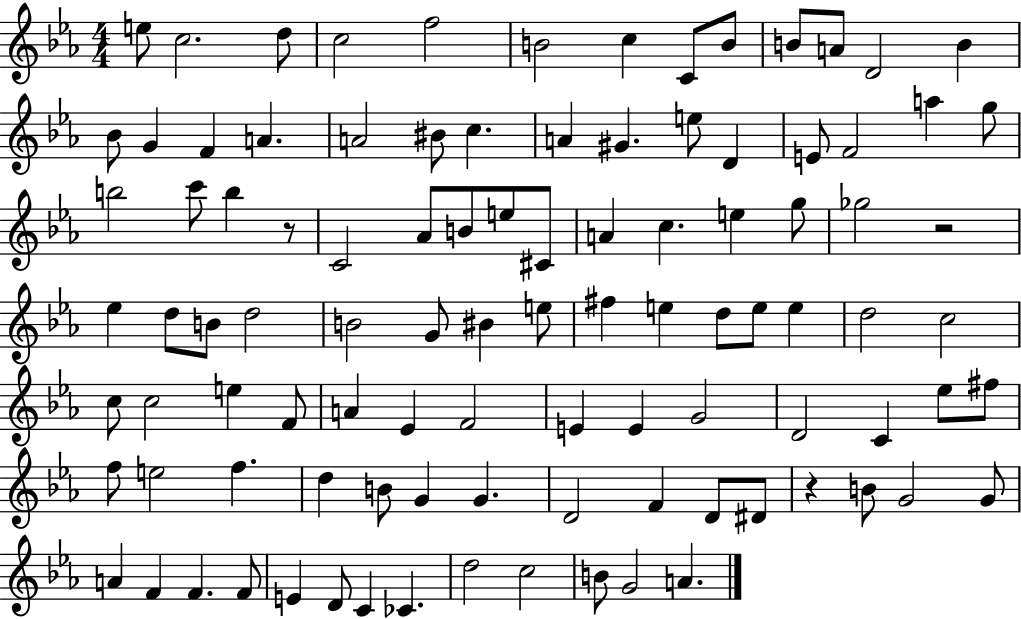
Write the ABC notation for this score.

X:1
T:
M:4/4
L:1/8
K:Eb
=e c6 d | c4 f4 | =B4 c2 C =B | =B =A D4 =B2 |
B G2 F2 =A3 | =A4 ^B c3 | =A2 ^G3 =e D2 | =E F4 =a2 g |
=b4 c' =b2 z | C4 A =B =e ^C | =A2 c3 =e2 g | _g4 z4 |
e2 d =B d4 | =B4 G ^B2 =e | ^f2 =e2 d =e =e2 | d4 c4 |
c c4 =e2 F | =A2 E2 F4 | =E2 =E2 G4 | D4 C2 e ^f |
f =e4 f3 | d2 =B G2 G3 | D4 F2 D ^D | z2 =B G4 G |
=A2 F2 F3 F | =E2 D C2 _C3 | d4 c4 | =B G4 =A3 |]